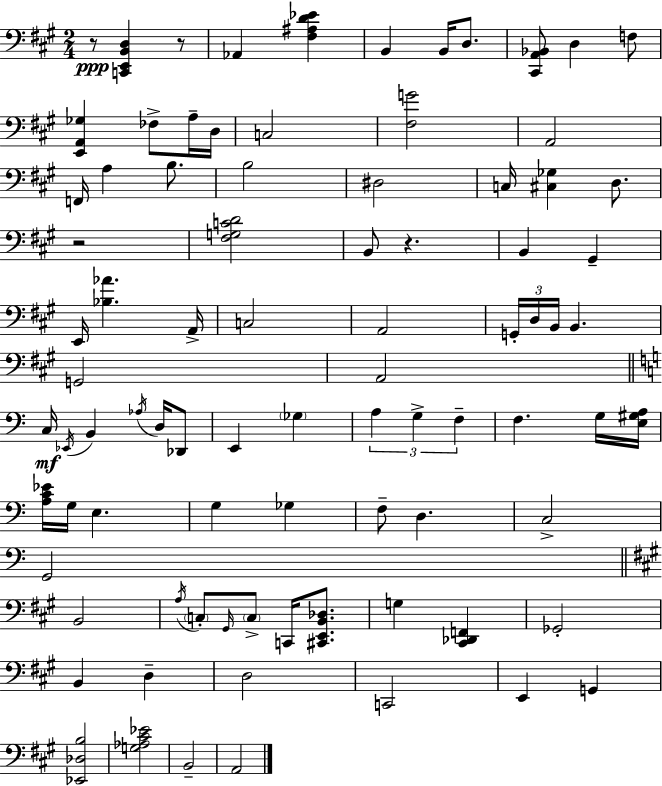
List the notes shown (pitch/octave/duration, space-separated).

R/e [C2,E2,B2,D3]/q R/e Ab2/q [F#3,A#3,D4,Eb4]/q B2/q B2/s D3/e. [C#2,A2,Bb2]/e D3/q F3/e [E2,A2,Gb3]/q Fb3/e A3/s D3/s C3/h [F#3,G4]/h A2/h F2/s A3/q B3/e. B3/h D#3/h C3/s [C#3,Gb3]/q D3/e. R/h [F#3,G3,C4,D4]/h B2/e R/q. B2/q G#2/q E2/s [Bb3,Ab4]/q. A2/s C3/h A2/h 3(G2/s D3/s B2/s) B2/q. G2/h A2/h C3/s {Eb2/s} B2/q {Ab3/s} D3/s Db2/e E2/q Gb3/q 3(A3/q G3/q F3/q) F3/q. G3/s [E3,G#3,A3]/s [A3,C4,Eb4]/s G3/s E3/q. G3/q Gb3/q F3/e D3/q. C3/h G2/h B2/h {A3/s} C3/e {G#2/s} C3/e C2/s [C#2,E2,B2,Db3]/e. G3/q [C#2,Db2,F2]/q Gb2/h B2/q D3/q D3/h C2/h E2/q G2/q [Eb2,Db3,B3]/h [G3,Ab3,C#4,Eb4]/h B2/h A2/h